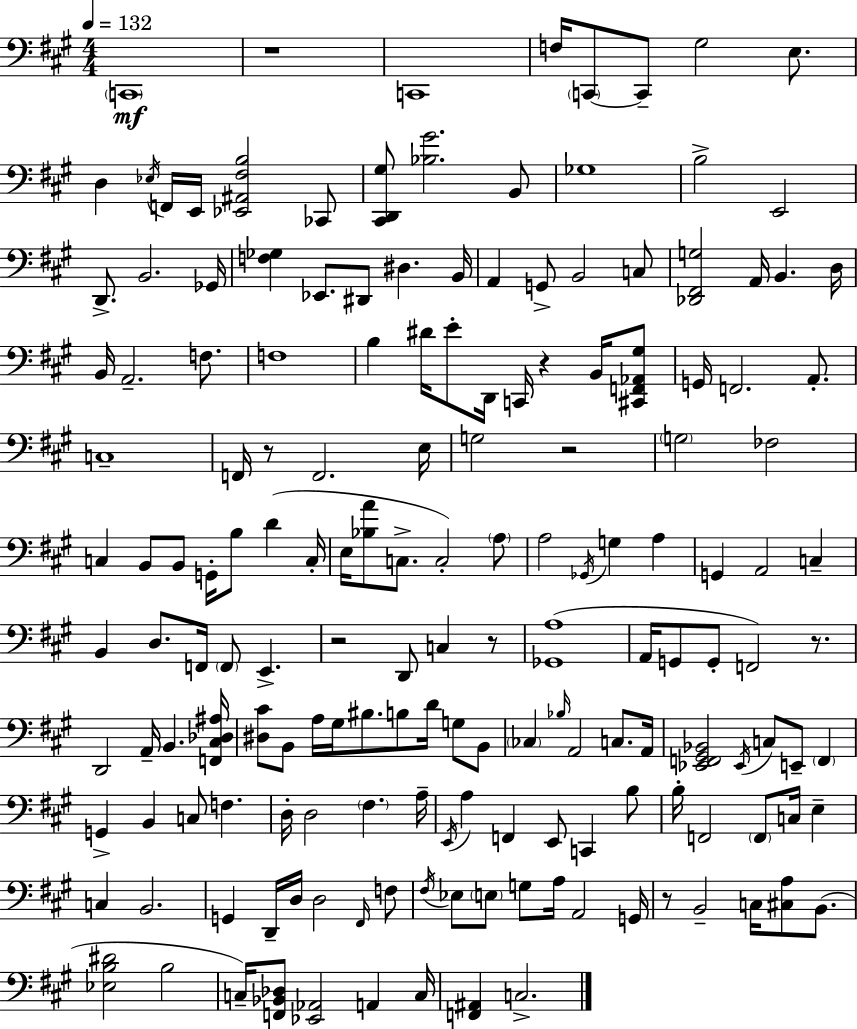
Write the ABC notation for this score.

X:1
T:
M:4/4
L:1/8
Q:1/4=132
K:A clef=bass
!mf!=C,,8 | z8 | =C,,8 | =F,/2 =C,,- !tenuto!=C,, G,4 E,3/2 |
D,2 {/_E,/2} =F,,/2 =E,,/2 [_E,,^A,,^F,B,]4 _C,, | [C,,D,,G,] [_B,G]6 =B,, | _G,8 | !accent!B,4 E,,4 |
!accent!D,,3/2 B,,6 _G,,/2 | [=F,_G,]2 _E,,3/2 ^D,, ^D,3 B,,/2 | A,,2 !accent!=G,, B,,4 =C, | [_D,,F,,=G,]4 A,,/2 B,,3 =D,/2 |
B,,/2 !tenuto!A,,6 =F,3/2 | =F,8 | B,2 ^D/2 .E =D,,/2 =C,,/2 z2 B,,/2 [^C,,=F,,_A,,G,] | =G,,/2 =F,,6 .A,,3/2 |
!tenuto!=C,8 | =F,,/2 z =F,,6 E,/2 | =G,4 z4 | =G,4 _F,4 |
=C,2 B,, B,, .=G,,/2 B, (D2 .=C,/2 | E,/2 [_B,A] !accent!=C,3/2 .=C,4) A, | A,4 {/_G,,/2} =G,2 A,2 | =G,,2 A,,4 !tenuto!=C,2 |
B,,2 D,3/2 =F,,/2 =F,, !accent!E,,3 | z4 D,, =C,2 z | ([_G,,A,]8 | A,,/2 =G,, .=G,, =F,,4) z3/2 |
D,,4 !tenuto!A,,/2 B,,3 [=F,,C,_D,^A,]/2 | [^D,C] B,, A,/2 G,/2 ^B,3/2 =B, =D/2 =G, =B,, | _C,2 {_B,/2} A,,4 =C,3/2 A,,/2 | [_E,,=F,,G,,_B,,]4 {/_E,,/2} =C, !tenuto!=E,, =F,,2 |
!accent!=G,,2 B,,2 =C, =F,3 | .D,/2 D,4 F,3 !tenuto!A,/2 | {/E,,/2} A,2 =F,,2 E,, =C,,2 B, | .B,/2 =F,,4 =F,, =C,/2 !tenuto!E,2 |
=C,2 B,,6 | =G,,2 !tenuto!D,,/2 D,/2 D,4 {F,,/2} =F, | {/F,/2} _E, =E, =G, A,/2 A,,4 =G,,/2 | z !tenuto!B,,4 =C,/2 [^C,A,] (B,,3/2 |
[_E,B,^D]4 B,4 | !tenuto!=C,/2) [=F,,_B,,_D,] [_E,,_A,,]4 =A,,2 =C,/2 | [=F,,^A,,]2 !accent!=C,6 |]